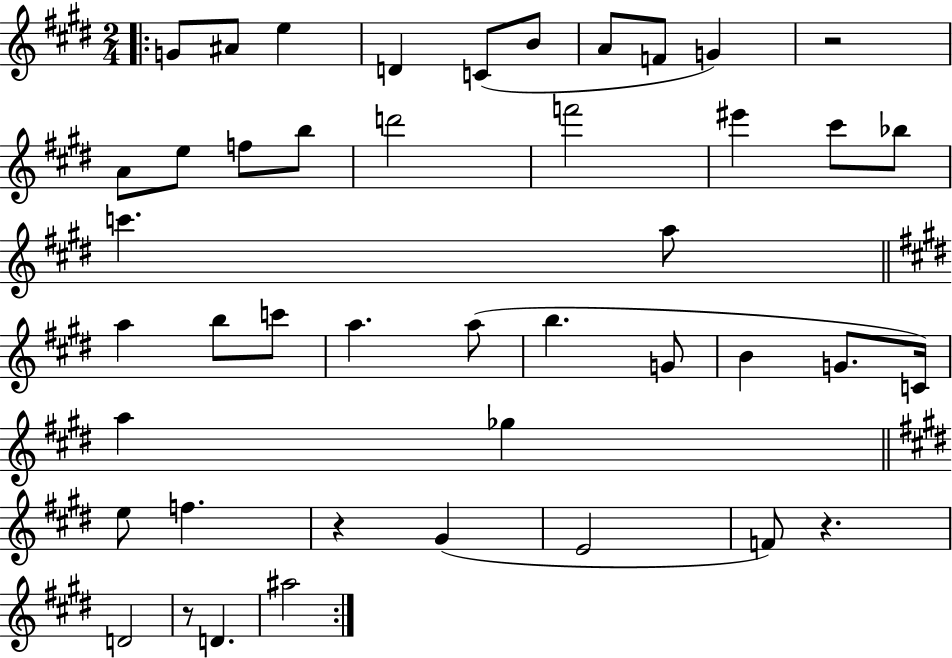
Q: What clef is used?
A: treble